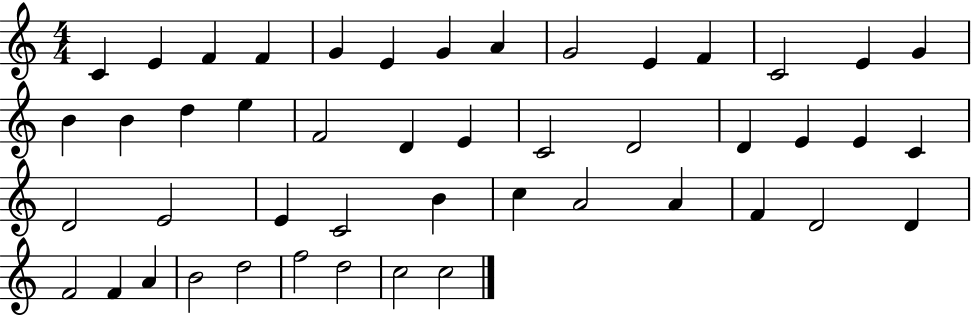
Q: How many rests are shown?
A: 0